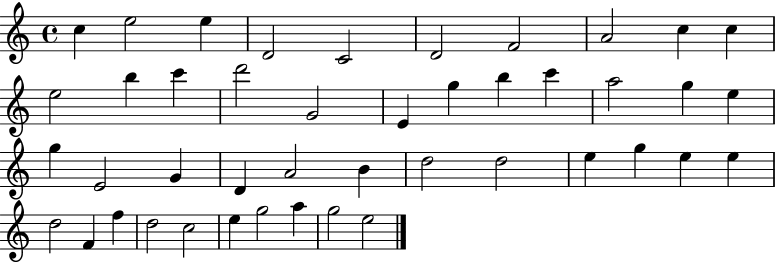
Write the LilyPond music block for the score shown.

{
  \clef treble
  \time 4/4
  \defaultTimeSignature
  \key c \major
  c''4 e''2 e''4 | d'2 c'2 | d'2 f'2 | a'2 c''4 c''4 | \break e''2 b''4 c'''4 | d'''2 g'2 | e'4 g''4 b''4 c'''4 | a''2 g''4 e''4 | \break g''4 e'2 g'4 | d'4 a'2 b'4 | d''2 d''2 | e''4 g''4 e''4 e''4 | \break d''2 f'4 f''4 | d''2 c''2 | e''4 g''2 a''4 | g''2 e''2 | \break \bar "|."
}